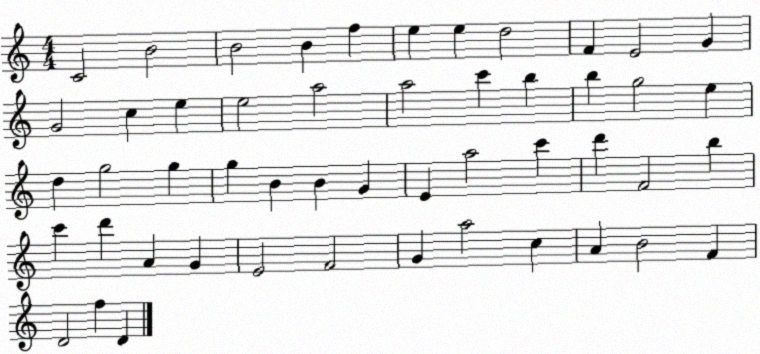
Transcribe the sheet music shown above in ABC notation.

X:1
T:
M:4/4
L:1/8
K:C
C4 B4 | B4 B2 f2 | e2 e2 d4 | F2 E4 G2 |
G4 c2 e2 | e4 a4 | a4 c'2 b2 | b2 g4 e2 |
d2 g4 g2 | g2 B2 B2 G2 | E2 a4 c'2 | d'2 F4 b2 |
c'2 d'2 A2 G2 | E4 F4 | G2 a4 c2 | A2 B4 F2 |
D4 f2 D2 |]